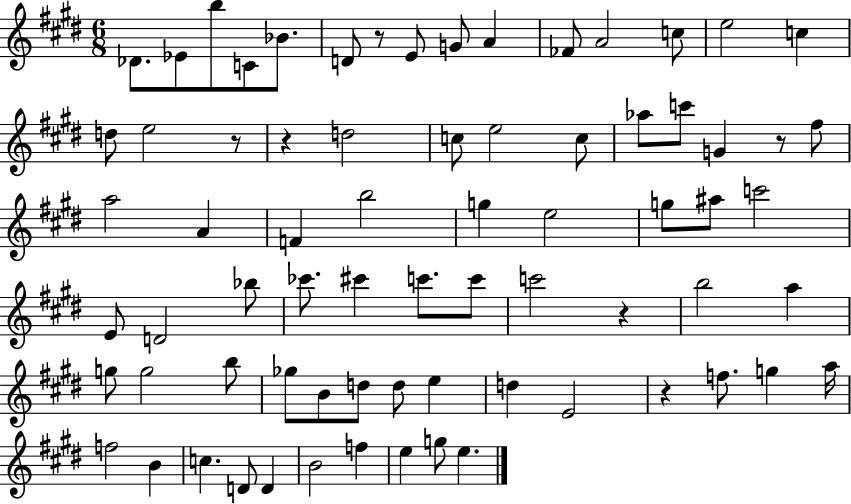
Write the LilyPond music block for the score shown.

{
  \clef treble
  \numericTimeSignature
  \time 6/8
  \key e \major
  des'8. ees'8 b''8 c'8 bes'8. | d'8 r8 e'8 g'8 a'4 | fes'8 a'2 c''8 | e''2 c''4 | \break d''8 e''2 r8 | r4 d''2 | c''8 e''2 c''8 | aes''8 c'''8 g'4 r8 fis''8 | \break a''2 a'4 | f'4 b''2 | g''4 e''2 | g''8 ais''8 c'''2 | \break e'8 d'2 bes''8 | ces'''8. cis'''4 c'''8. c'''8 | c'''2 r4 | b''2 a''4 | \break g''8 g''2 b''8 | ges''8 b'8 d''8 d''8 e''4 | d''4 e'2 | r4 f''8. g''4 a''16 | \break f''2 b'4 | c''4. d'8 d'4 | b'2 f''4 | e''4 g''8 e''4. | \break \bar "|."
}